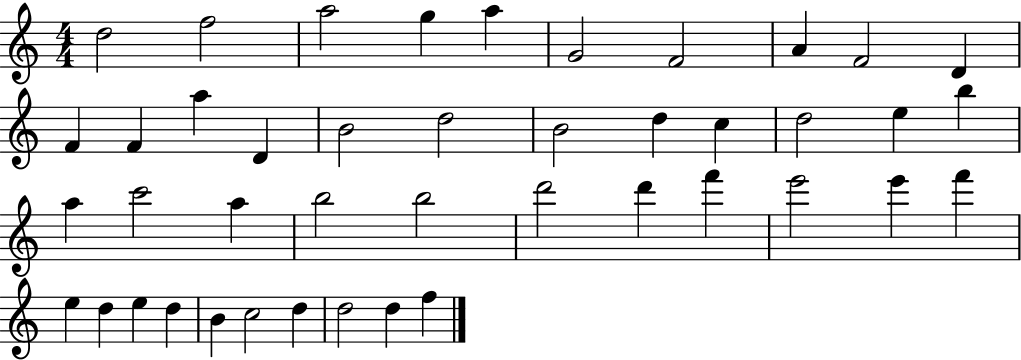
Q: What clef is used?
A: treble